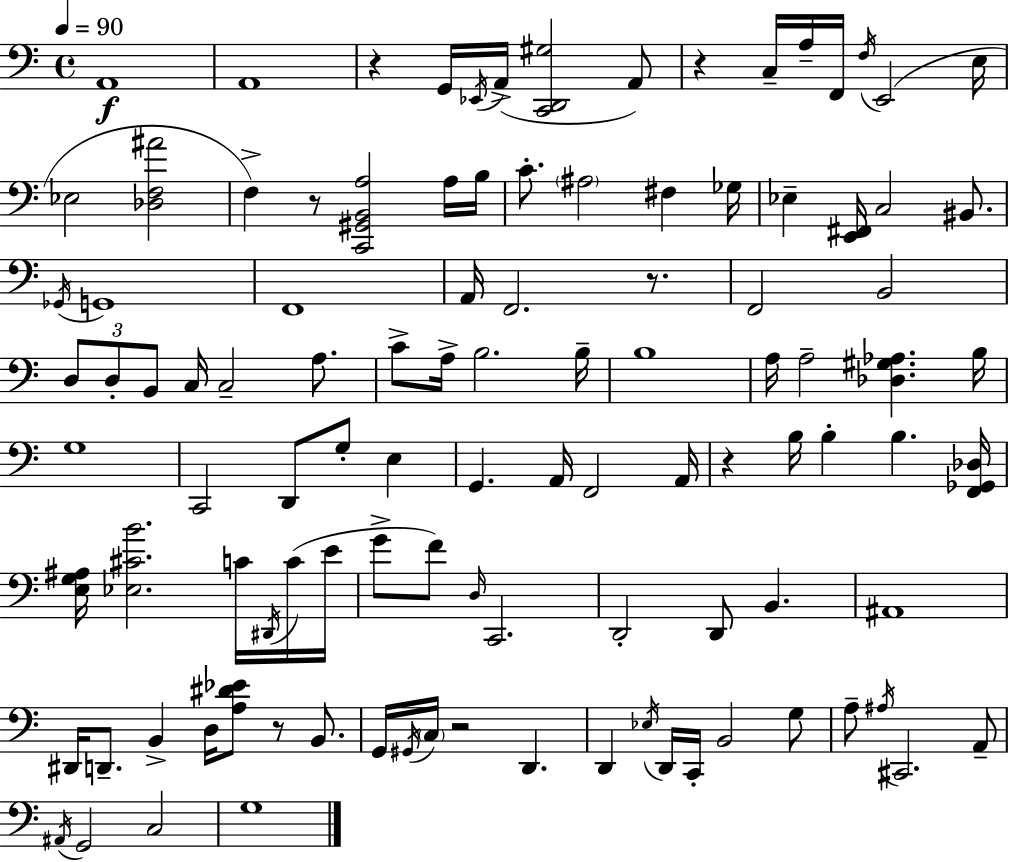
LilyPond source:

{
  \clef bass
  \time 4/4
  \defaultTimeSignature
  \key c \major
  \tempo 4 = 90
  a,1\f | a,1 | r4 g,16 \acciaccatura { ees,16 }( a,16-> <c, d, gis>2 a,8) | r4 c16-- a16-- f,16 \acciaccatura { f16 }( e,2 e16 | \break ees2 <des f ais'>2 | f4->) r8 <c, gis, b, a>2 a16 b16 | c'8.-. \parenthesize ais2 fis4 ges16 | ees4-- <e, fis,>16 c2 bis,8. | \break \acciaccatura { ges,16 } g,1 | f,1 | a,16 f,2. r8. | f,2 b,2 | \break \tuplet 3/2 { d8 d8-. b,8 } c16 c2-- a8. | c'8-> a16-> b2. b16-- | b1 | a16 a2-- <des gis aes>4. b16 | \break g1 | c,2 d,8 g8-. e4 | g,4. a,16 f,2 a,16 | r4 b16 b4-. b4. <f, ges, des>16 | \break <e g ais>16 <ees cis' b'>2. c'16 \acciaccatura { dis,16 } c'16( e'16 | g'8-> f'8) \grace { d16 } c,2. | d,2-. d,8 b,4. | ais,1 | \break dis,16 d,8.-- b,4-> d16 <a dis' ees'>8 r8 b,8. | g,16 \acciaccatura { gis,16 } \parenthesize c16 r2 d,4. | d,4 \acciaccatura { ees16 } d,16 c,16-. b,2 g8 | a8-- \acciaccatura { ais16 } cis,2. a,8-- | \break \acciaccatura { ais,16 } g,2 c2 | g1 | \bar "|."
}